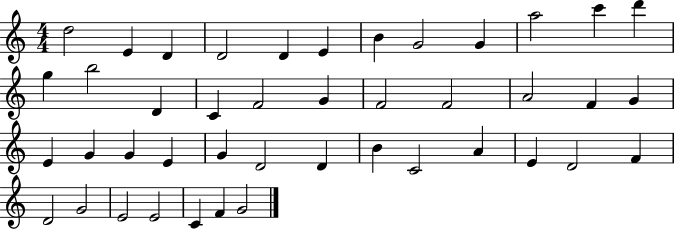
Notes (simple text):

D5/h E4/q D4/q D4/h D4/q E4/q B4/q G4/h G4/q A5/h C6/q D6/q G5/q B5/h D4/q C4/q F4/h G4/q F4/h F4/h A4/h F4/q G4/q E4/q G4/q G4/q E4/q G4/q D4/h D4/q B4/q C4/h A4/q E4/q D4/h F4/q D4/h G4/h E4/h E4/h C4/q F4/q G4/h